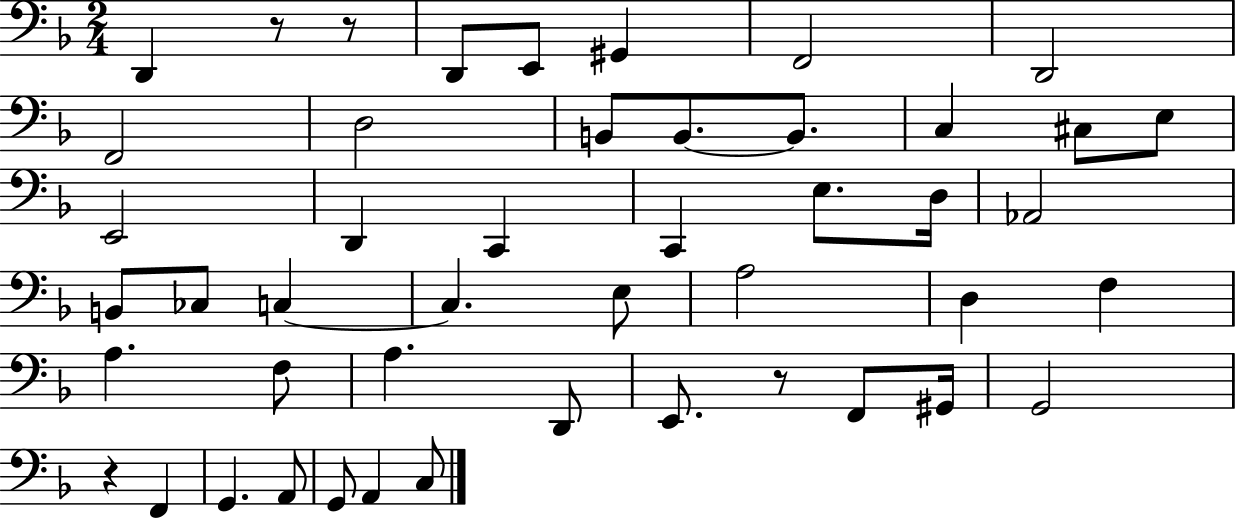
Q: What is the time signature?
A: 2/4